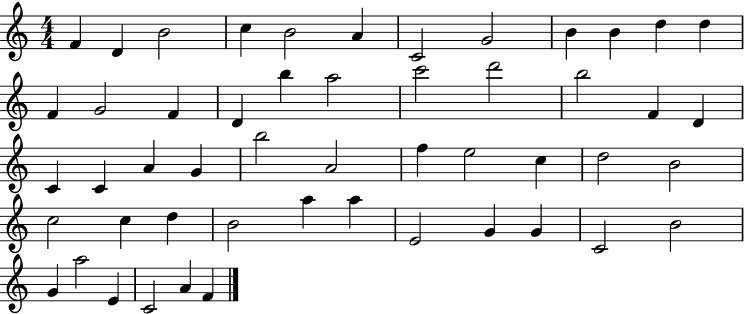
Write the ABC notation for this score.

X:1
T:
M:4/4
L:1/8
K:C
F2 D2 B4 | c2 B4 A2 | C4 G4 | B2 B2 d2 d2 |
F2 G4 F2 | D2 b2 a4 | c'4 d'4 | b4 F2 D2 |
C2 C2 A2 G2 | b4 A4 | f2 e4 c2 | d4 B4 |
c4 c2 d2 | B4 a2 a2 | E4 G2 G2 | C4 B4 |
G2 a4 E2 | C4 A2 F2 |]